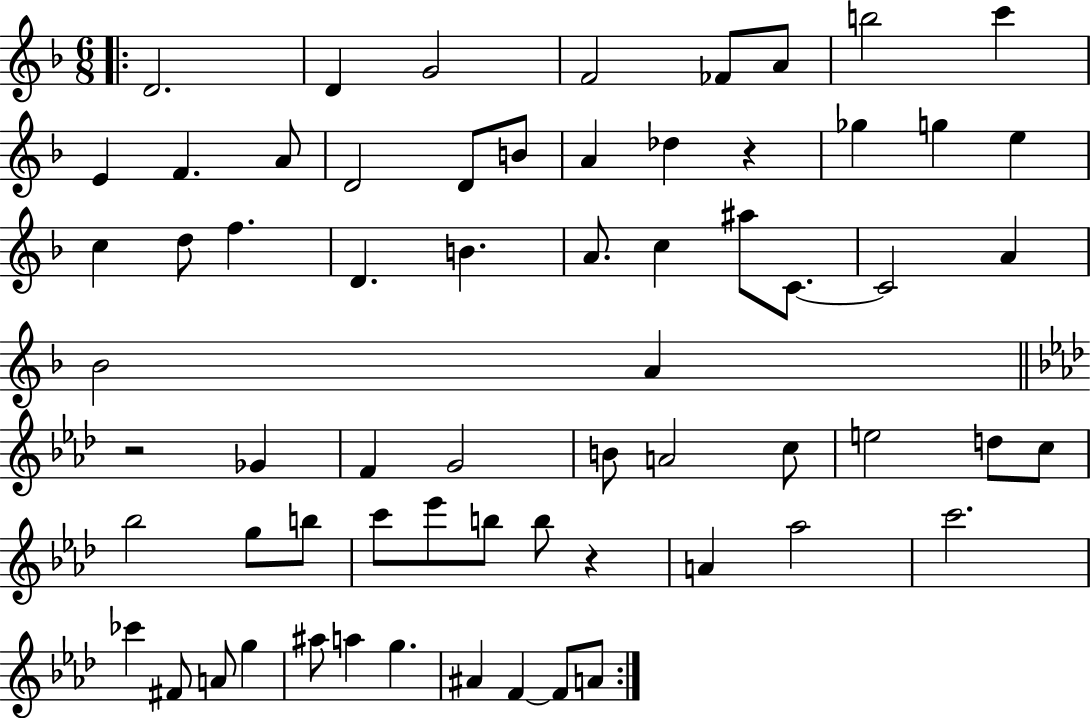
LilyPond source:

{
  \clef treble
  \numericTimeSignature
  \time 6/8
  \key f \major
  \repeat volta 2 { \bar ".|:" d'2. | d'4 g'2 | f'2 fes'8 a'8 | b''2 c'''4 | \break e'4 f'4. a'8 | d'2 d'8 b'8 | a'4 des''4 r4 | ges''4 g''4 e''4 | \break c''4 d''8 f''4. | d'4. b'4. | a'8. c''4 ais''8 c'8.~ | c'2 a'4 | \break bes'2 a'4 | \bar "||" \break \key aes \major r2 ges'4 | f'4 g'2 | b'8 a'2 c''8 | e''2 d''8 c''8 | \break bes''2 g''8 b''8 | c'''8 ees'''8 b''8 b''8 r4 | a'4 aes''2 | c'''2. | \break ces'''4 fis'8 a'8 g''4 | ais''8 a''4 g''4. | ais'4 f'4~ f'8 a'8 | }
}